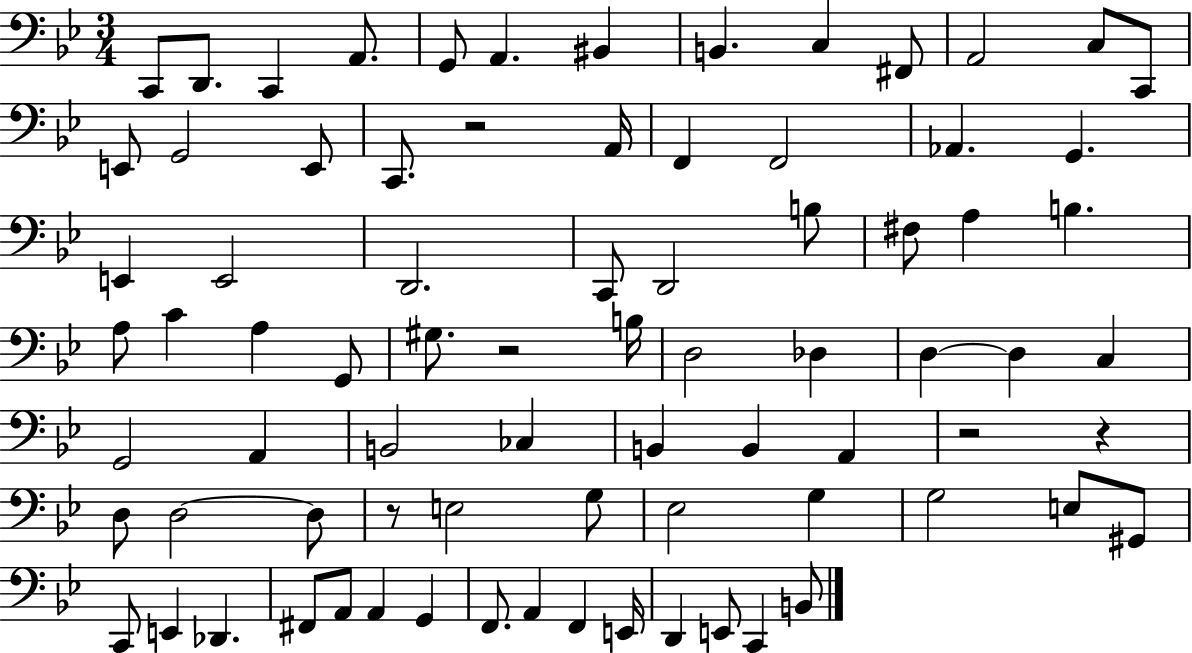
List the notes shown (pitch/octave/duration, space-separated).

C2/e D2/e. C2/q A2/e. G2/e A2/q. B#2/q B2/q. C3/q F#2/e A2/h C3/e C2/e E2/e G2/h E2/e C2/e. R/h A2/s F2/q F2/h Ab2/q. G2/q. E2/q E2/h D2/h. C2/e D2/h B3/e F#3/e A3/q B3/q. A3/e C4/q A3/q G2/e G#3/e. R/h B3/s D3/h Db3/q D3/q D3/q C3/q G2/h A2/q B2/h Cb3/q B2/q B2/q A2/q R/h R/q D3/e D3/h D3/e R/e E3/h G3/e Eb3/h G3/q G3/h E3/e G#2/e C2/e E2/q Db2/q. F#2/e A2/e A2/q G2/q F2/e. A2/q F2/q E2/s D2/q E2/e C2/q B2/e